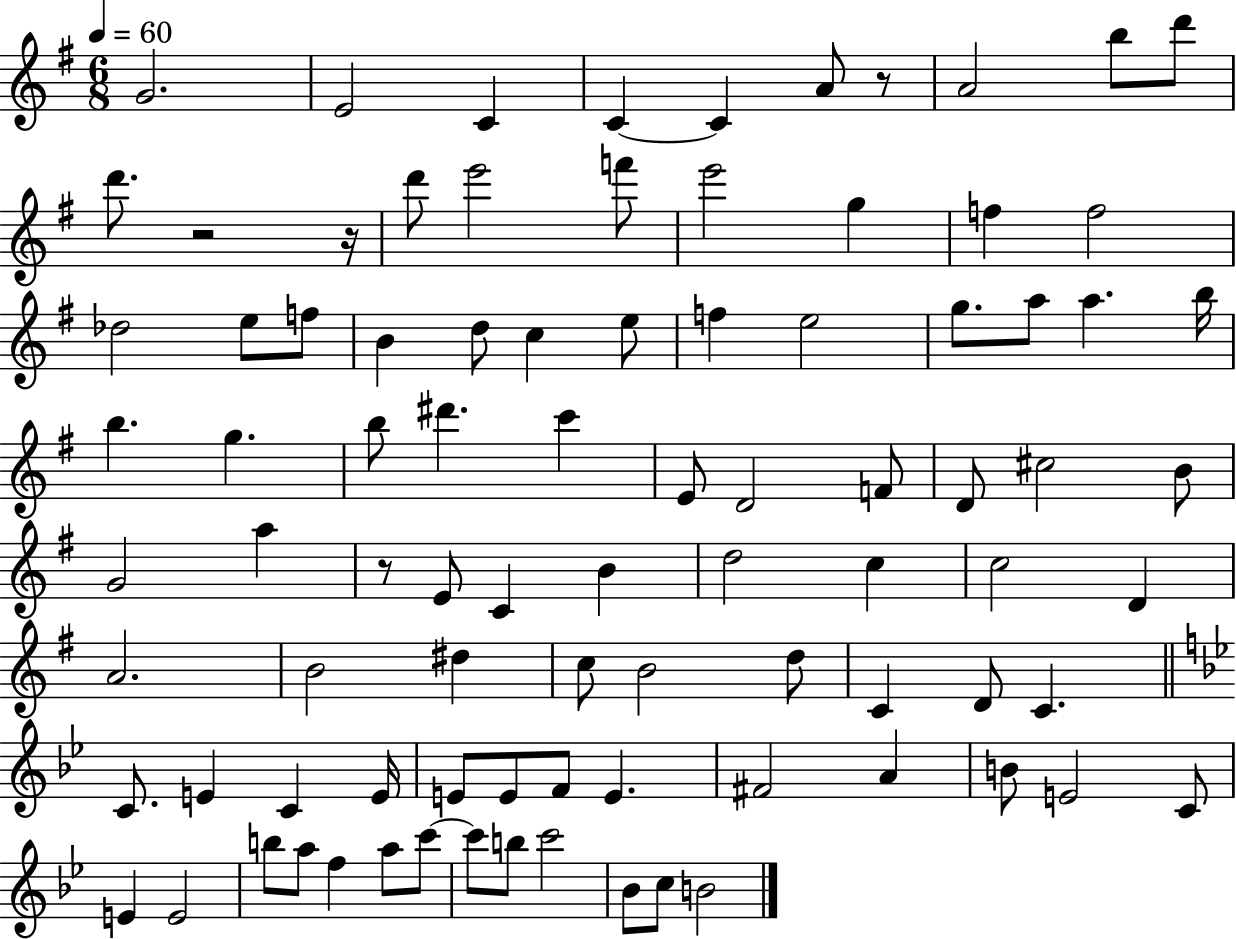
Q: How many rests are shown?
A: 4